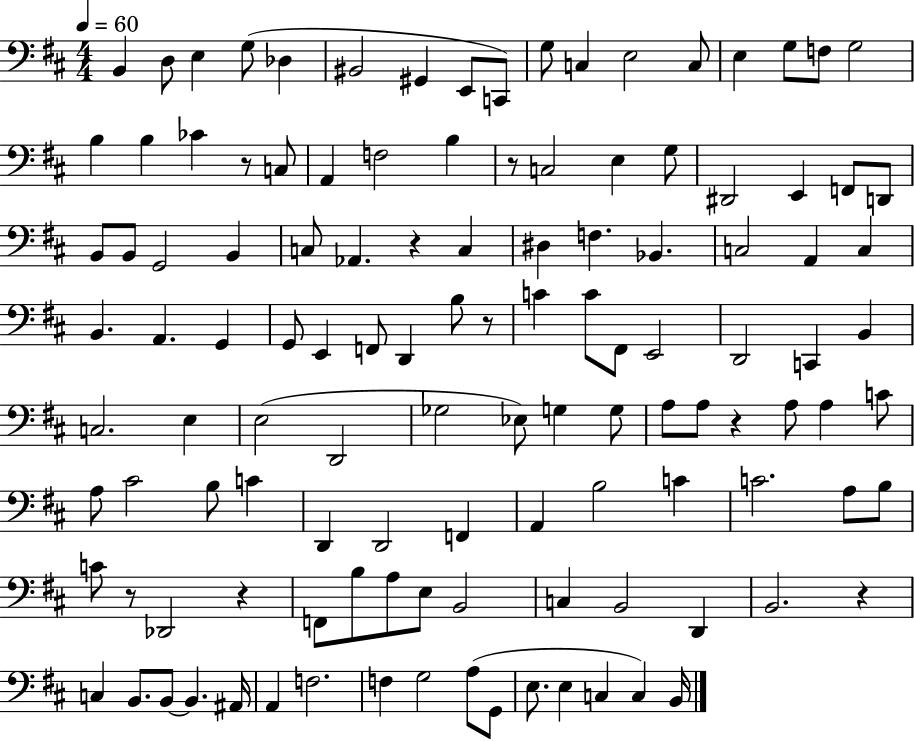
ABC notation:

X:1
T:
M:4/4
L:1/8
Q:1/4=60
K:D clef=bass
B,,2 D, E,2 (G, _D,2 | ^B,,4 ^G,,2 E,, =C,,) | G, =C,2 E,4 =C, | E,2 G, =F, G,4 |
B,2 B,2 _C2 z =C, | A,,2 =F,4 B,2 | z =C,4 E,2 G, | ^D,,4 E,,2 =F,, =D,, |
B,, B,, G,,4 B,,2 | =C, _A,,3 z2 =C,2 | ^D,2 =F,3 _B,,3 | =C,4 A,,2 =C,2 |
B,,3 A,,3 G,,2 | G,, E,,2 =F,, D,,2 B, z | =C2 =C F,, E,,4 | D,,4 =C,,2 B,,2 |
=C,6 E,2 | (E,4 D,,4 | _G,4 _E,) =G,2 =G, | A, A, z2 A, A,2 =C |
A, C4 B, =C2 | D,,2 D,,4 =F,,2 | A,,2 B,4 =C2 | =C6 A, B, |
=C z _D,,4 z2 | =F,, B, A, E, B,,4 | =C,2 B,,4 D,,2 | B,,6 z2 |
=C,2 B,,3/2 B,,- B,,3 ^A,,/2 | A,,2 =F,6 | =F,2 G,4 (A, G,, | E,3/2 E,2 =C,2 =C,2) B,,/2 |]